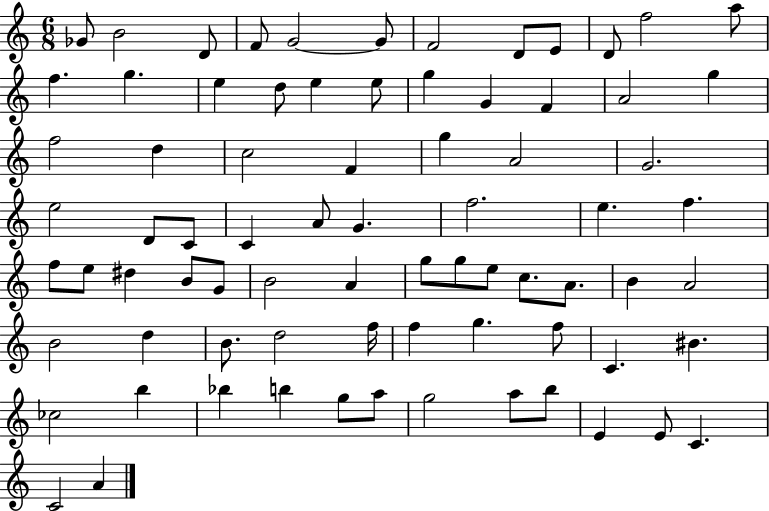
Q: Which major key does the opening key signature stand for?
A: C major